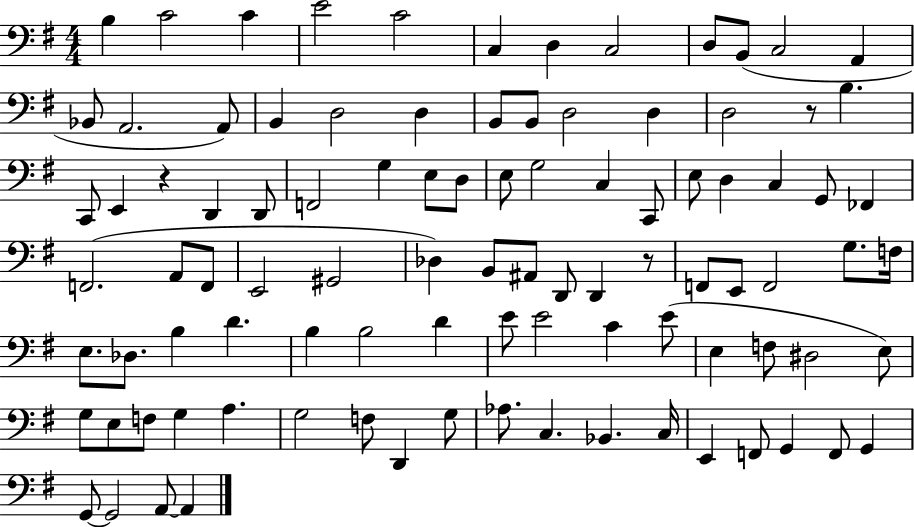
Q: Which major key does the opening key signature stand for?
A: G major